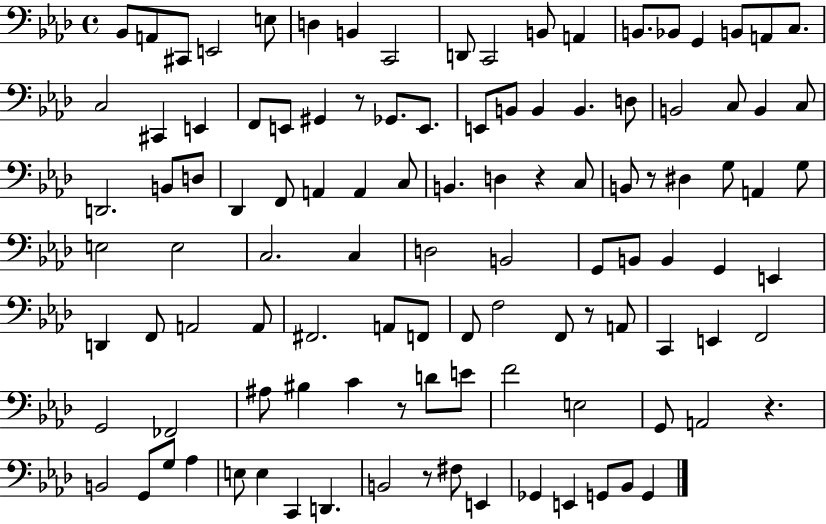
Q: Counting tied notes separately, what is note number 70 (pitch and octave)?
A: F2